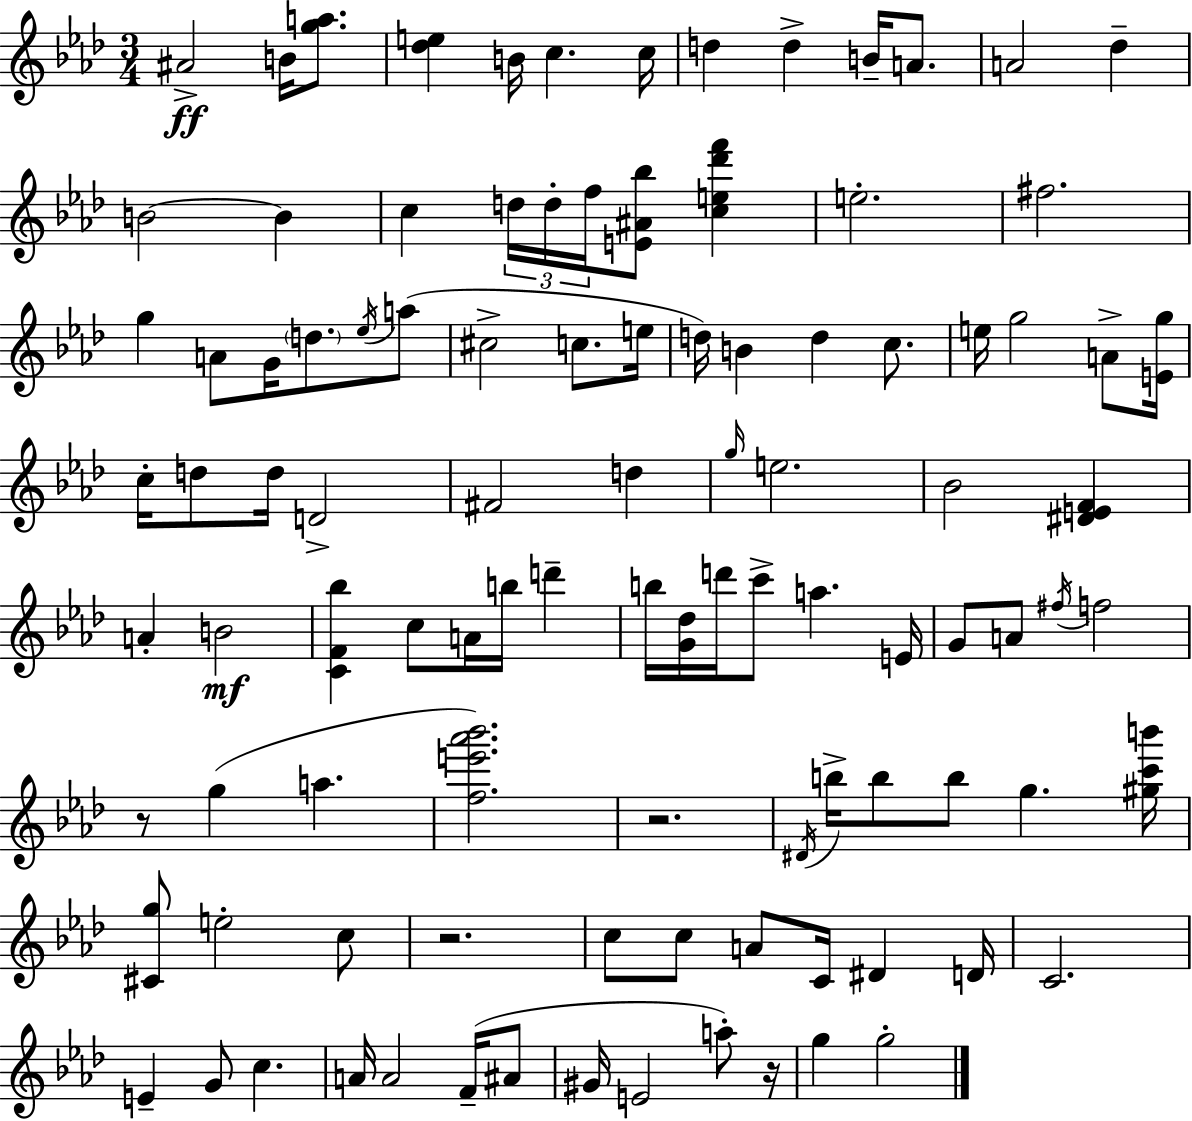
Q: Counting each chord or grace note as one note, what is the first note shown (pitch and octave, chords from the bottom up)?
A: A#4